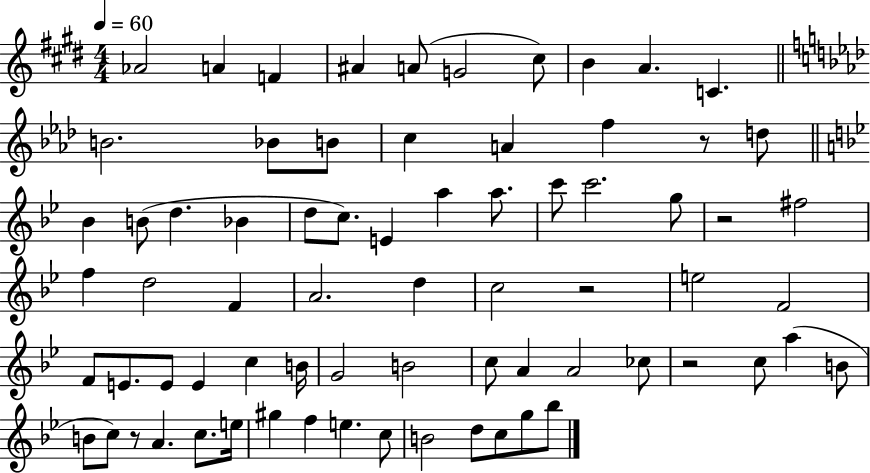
Ab4/h A4/q F4/q A#4/q A4/e G4/h C#5/e B4/q A4/q. C4/q. B4/h. Bb4/e B4/e C5/q A4/q F5/q R/e D5/e Bb4/q B4/e D5/q. Bb4/q D5/e C5/e. E4/q A5/q A5/e. C6/e C6/h. G5/e R/h F#5/h F5/q D5/h F4/q A4/h. D5/q C5/h R/h E5/h F4/h F4/e E4/e. E4/e E4/q C5/q B4/s G4/h B4/h C5/e A4/q A4/h Cb5/e R/h C5/e A5/q B4/e B4/e C5/e R/e A4/q. C5/e. E5/s G#5/q F5/q E5/q. C5/e B4/h D5/e C5/e G5/e Bb5/e